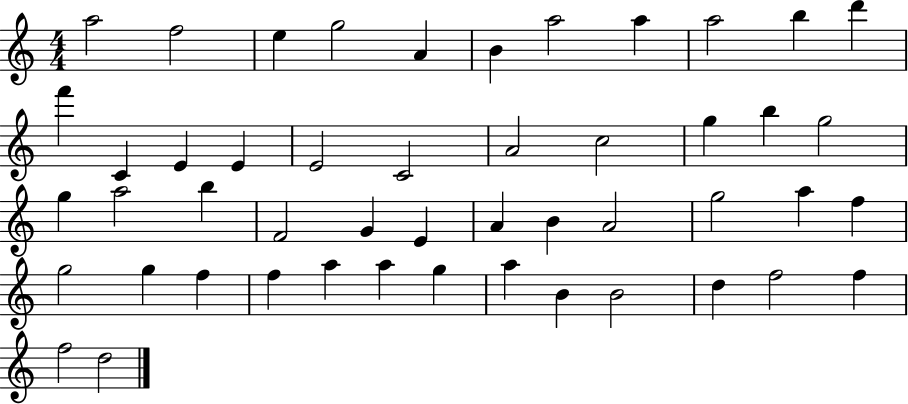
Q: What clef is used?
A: treble